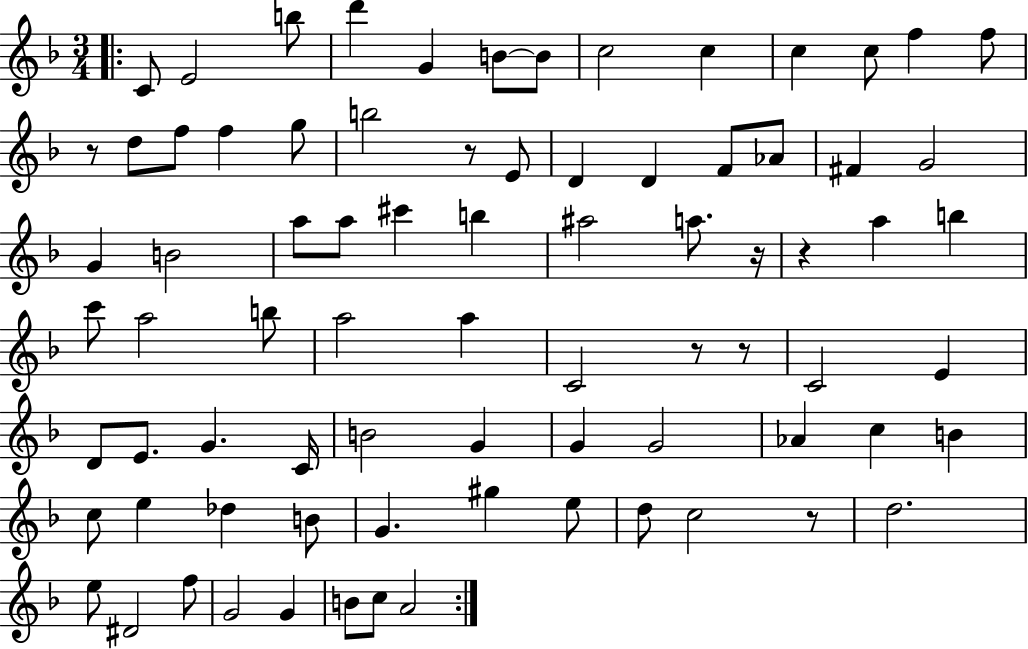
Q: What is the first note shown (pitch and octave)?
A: C4